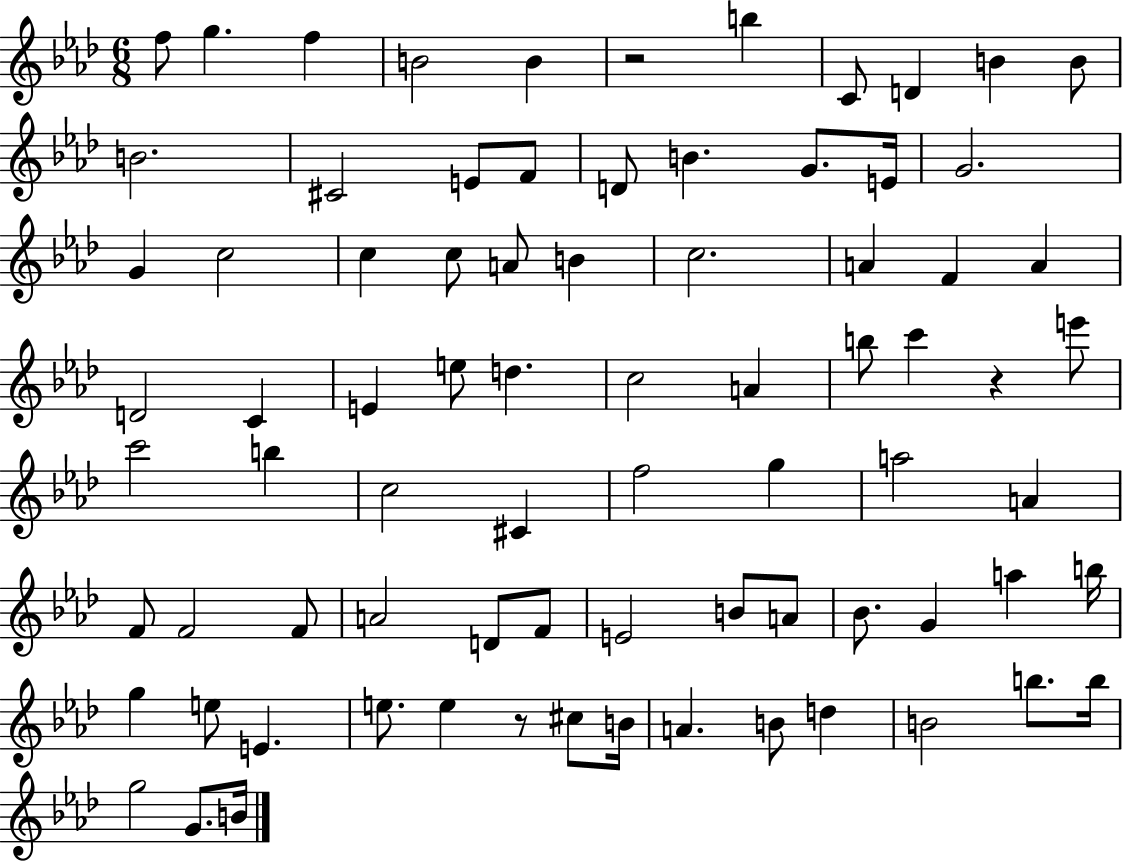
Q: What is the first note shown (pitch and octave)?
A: F5